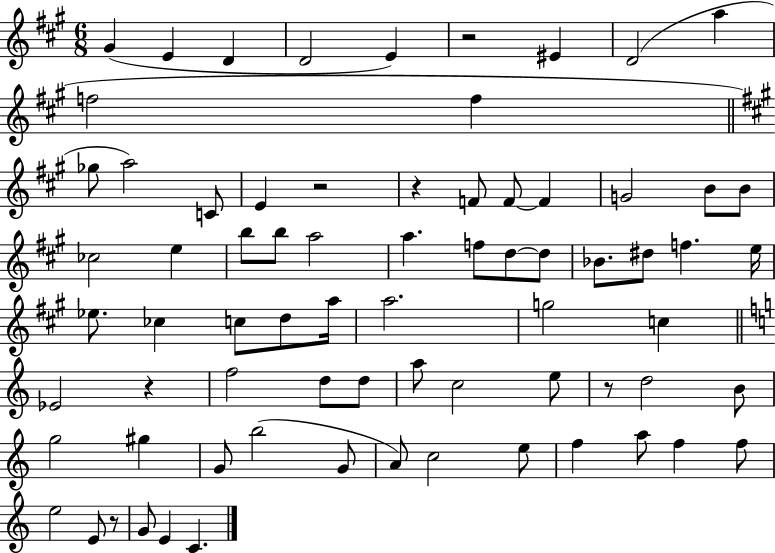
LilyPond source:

{
  \clef treble
  \numericTimeSignature
  \time 6/8
  \key a \major
  gis'4( e'4 d'4 | d'2 e'4) | r2 eis'4 | d'2( a''4 | \break f''2 f''4 | \bar "||" \break \key a \major ges''8 a''2) c'8 | e'4 r2 | r4 f'8 f'8~ f'4 | g'2 b'8 b'8 | \break ces''2 e''4 | b''8 b''8 a''2 | a''4. f''8 d''8~ d''8 | bes'8. dis''8 f''4. e''16 | \break ees''8. ces''4 c''8 d''8 a''16 | a''2. | g''2 c''4 | \bar "||" \break \key a \minor ees'2 r4 | f''2 d''8 d''8 | a''8 c''2 e''8 | r8 d''2 b'8 | \break g''2 gis''4 | g'8 b''2( g'8 | a'8) c''2 e''8 | f''4 a''8 f''4 f''8 | \break e''2 e'8 r8 | g'8 e'4 c'4. | \bar "|."
}